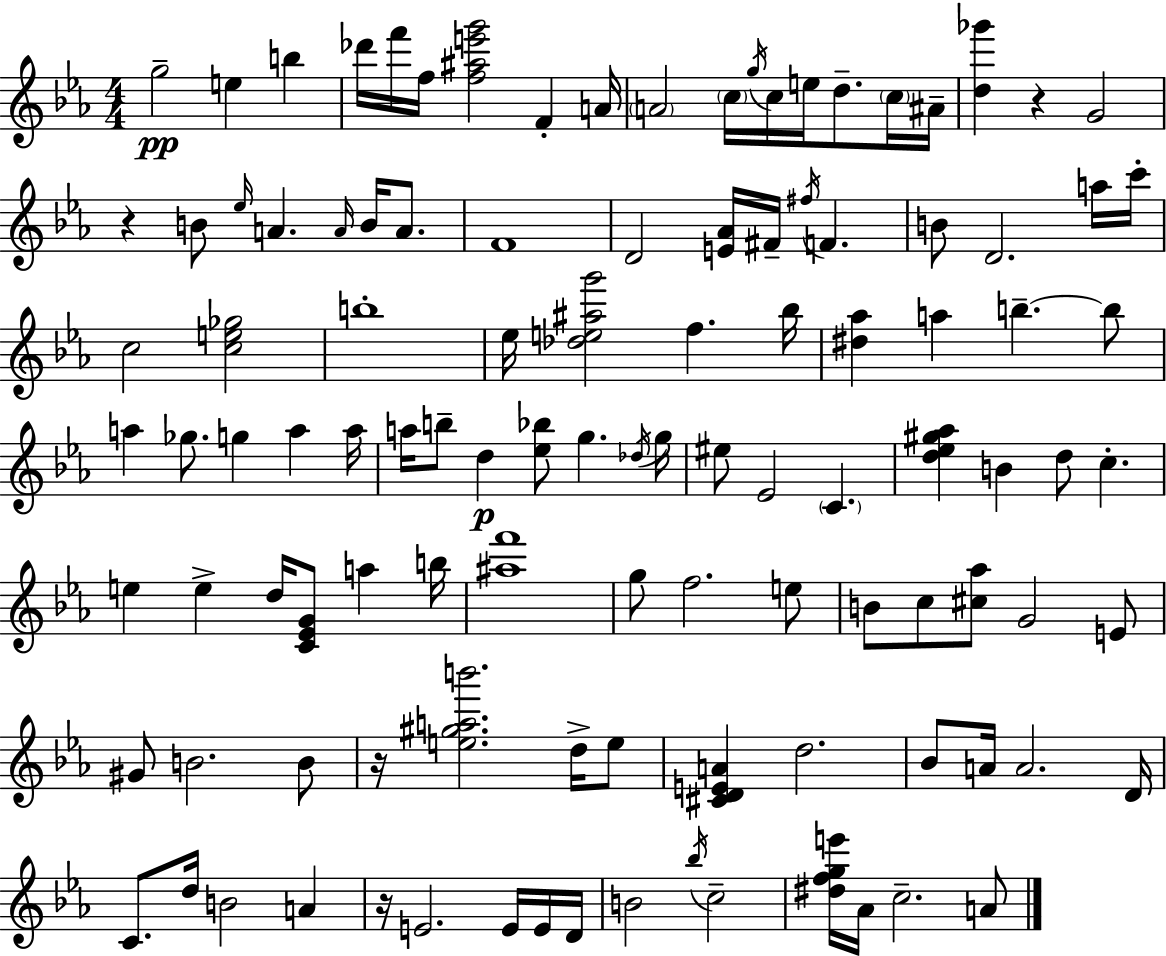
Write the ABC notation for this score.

X:1
T:
M:4/4
L:1/8
K:Cm
!pp!!tenuto!g4 =e2 =b2 | _d'/2 f'/2 f/2 [f^a=e'g']4 .F2 =A/2 | =A4 c/2 {/g/2} c/2 =e/2 !tenuto!d3/2 c/2 !tenuto!^A/2 | [d_g']2 z2 =G4 |
z2 =B {e/2} =A3 {=A/2} =B/2 =A3/2 | F8 | D4 [=EA]/2 !tenuto!^F/2 {/^f/2} =F3 | =B D6 =a/2 .c'/2 |
c4 [c=e_g]4 | .=b8 | e/2 [_d=e^ag']4 f3 b/2 | [^da]2 =a2 !tenuto!=b3- =b |
=a2 _g3/2 =g2 =a2 =a/2 | =a/2 !tenuto!=b !p!d2 [e_b] g3 {/_d/2} g/2 | ^e _E4 C3 | [de^ga]2 =B2 d .c3 |
=e2 !accent!=e2 d/2 [C_EG] =a2 =b/2 | [^af']8 | g f6 =e | =B c [^ca] G4 =E |
^G =B6 =B | z/2 [=e^g=a=b']6 !accent!d/2 =e | [^CD=E=A]2 d6 | B =A/2 =A6 D/2 |
C3/2 d/2 =B4 =A2 | z/2 =E6 =E/2 =E/2 D/2 | =B4 {/_b/2} !tenuto!c4 | [^dfg=e']/2 A/2 !tenuto!c6 =A |]